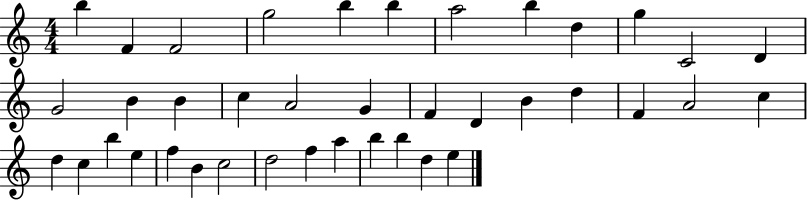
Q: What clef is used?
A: treble